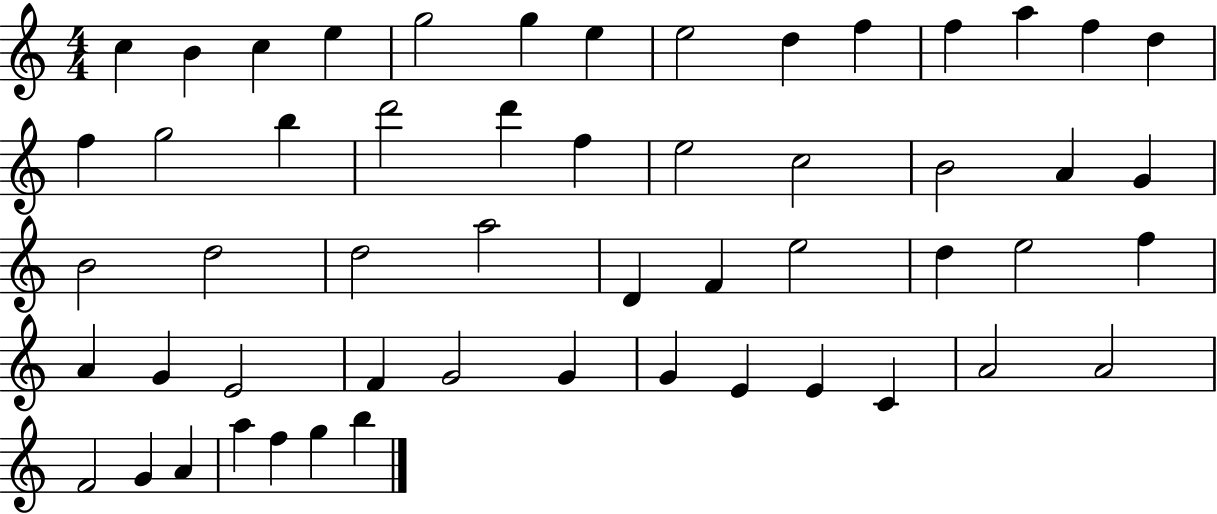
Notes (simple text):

C5/q B4/q C5/q E5/q G5/h G5/q E5/q E5/h D5/q F5/q F5/q A5/q F5/q D5/q F5/q G5/h B5/q D6/h D6/q F5/q E5/h C5/h B4/h A4/q G4/q B4/h D5/h D5/h A5/h D4/q F4/q E5/h D5/q E5/h F5/q A4/q G4/q E4/h F4/q G4/h G4/q G4/q E4/q E4/q C4/q A4/h A4/h F4/h G4/q A4/q A5/q F5/q G5/q B5/q